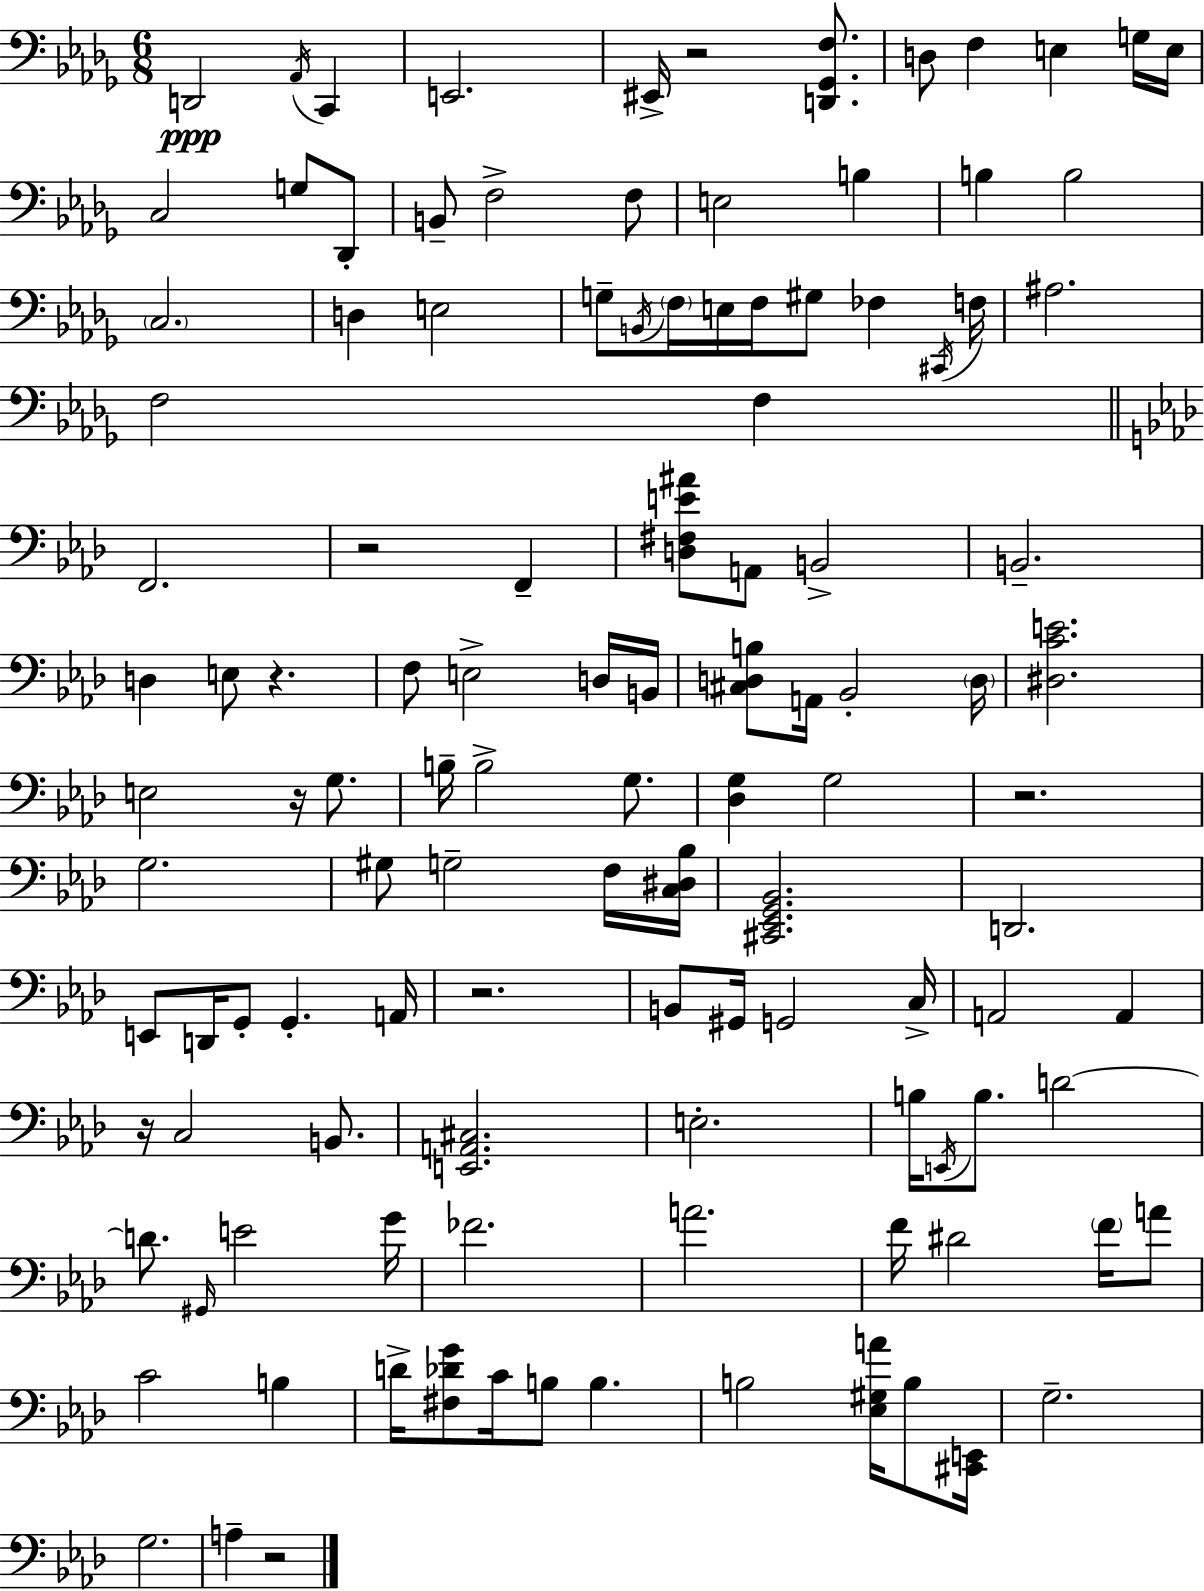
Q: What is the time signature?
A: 6/8